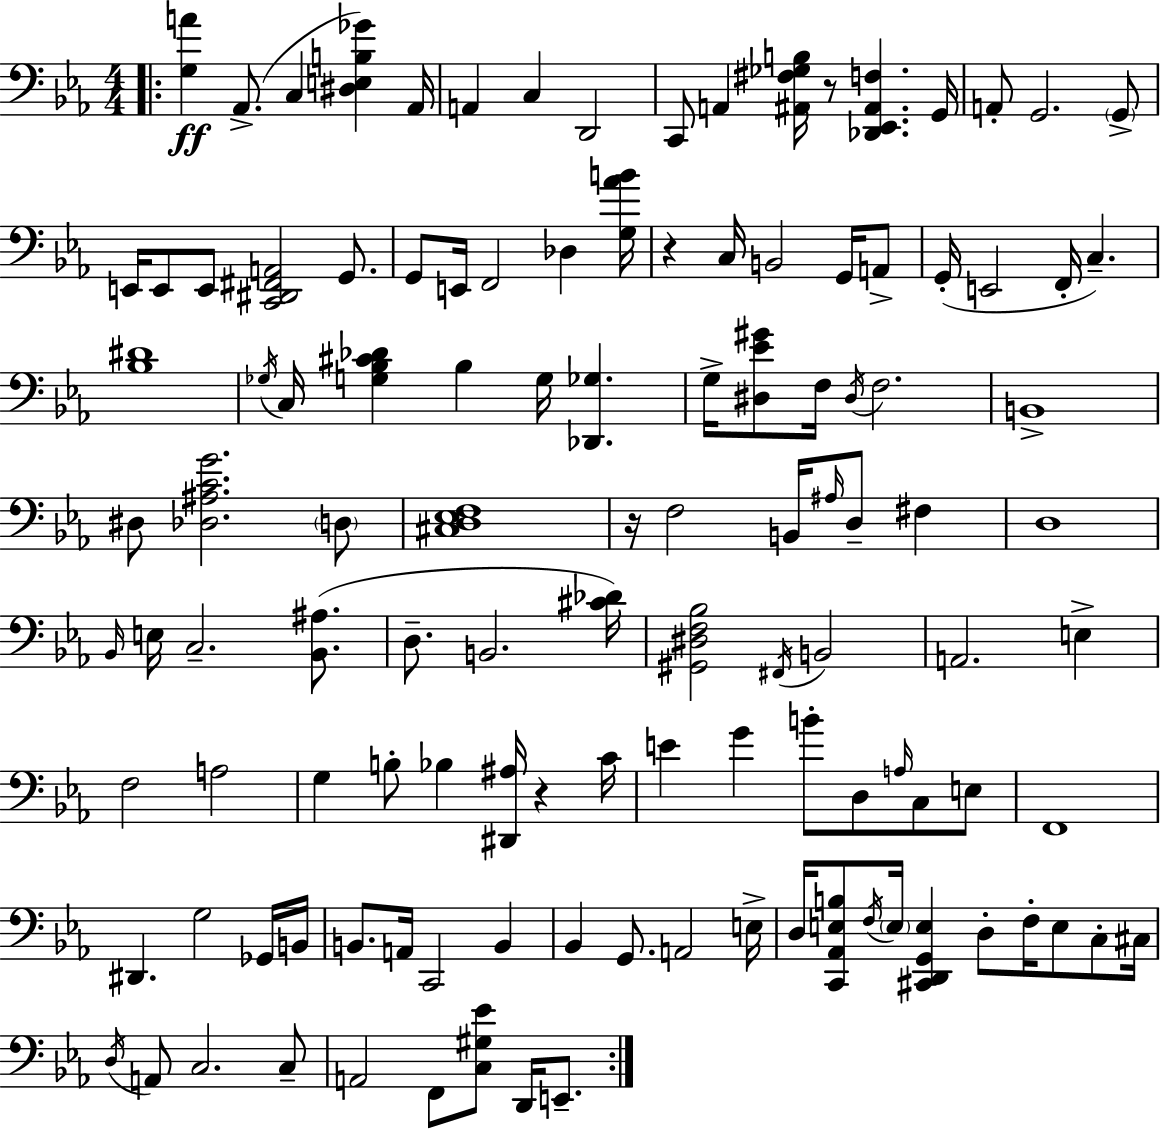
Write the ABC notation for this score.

X:1
T:
M:4/4
L:1/8
K:Eb clef=bass
|: !ff![G,=A]2 (!accent!_A,,3/2 C,2 [^D,=E,=B,_G]2) _A,,/2 | =A,,2 C,2 D,,4 | C,, =A,,2 [^A,,^F,_G,=B,]/2 z [_D,,E,,^A,,=F,]3 =G,,/2 | .=A,, G,,6 !accent!G,, |
=E,,/2 =E,, =E,, [C,,^D,,^F,,=A,,]4 G,,3/2 | G,, =E,,/2 F,,4 _D,2 [G,A=B]/2 | z2 C,/2 =B,,4 G,,/2 !accent!=A,, | (.G,,/2 =E,,4 .F,,/2 !tenuto!C,3) |
[B,^D]8 | {/_G,/2} C,/2 [=G,B,^C_D]2 B,2 =G,/2 [_D,,_G,]3 | !accent!G,/2 [^D,E^G] F,/2 {/^D,/2} F,6 | !accent!=B,,8 |
^D, [_D,^A,CG]6 =D, | [^C,D,E,F,]8 | z/2 F,4 =B,,/2 {^A,/2} !tenuto!D, ^F,2 | D,8 |
{B,,/2} =E,/2 !tenuto!C,6 ([B,,^A,]3/2 | !tenuto!D,3/2 =B,,6 [^C_D]/2) | [^G,,^D,F,B,]4 {/^F,,/2} =B,,4 | =A,,6 !accent!=E,2 |
F,4 =A,4 | G,2 .=B, _B,2 [^D,,^A,]/2 z2 C/2 | =E2 G2 .=B D, {=A,/2} C, =E, | F,,8 |
^D,,3 G,4 _G,,/2 =B,,/2 | =B,,3/2 =A,,/2 C,,4 =B,,2 | B,,2 G,,3/2 =A,,4 !accent!=E,/2 | D,/2 [C,,A,,=E,=B,] {/F,/2} =E,/2 [^C,,D,,G,,=E,]2 .D, .F,/2 =E, .=C, ^C,/2 |
{/D,/2} =A,, C,6 !tenuto!C, | =A,,4 F,, [C,^G,E] D,,/2 !tenuto!=E,,3/2 :|